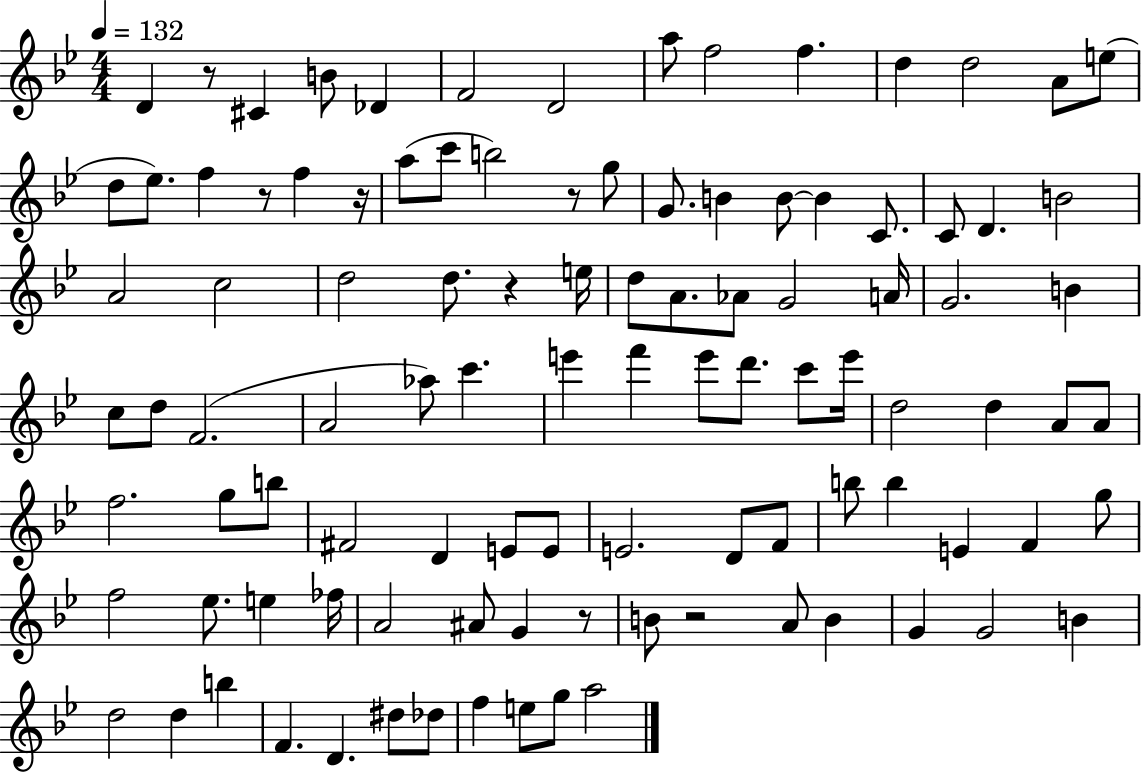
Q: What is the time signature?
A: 4/4